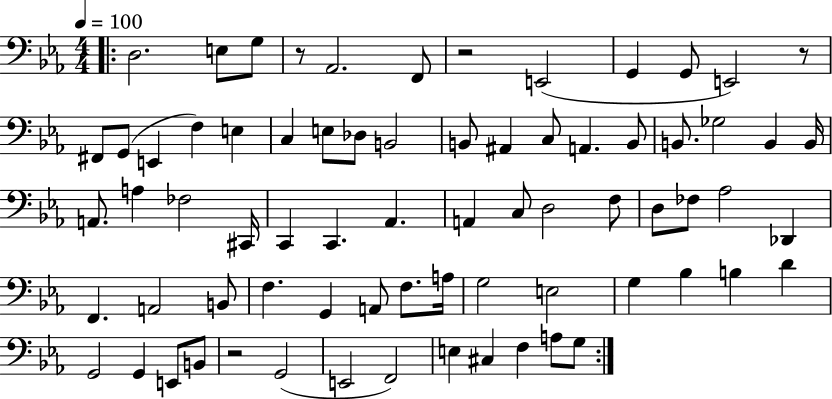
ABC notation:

X:1
T:
M:4/4
L:1/8
Q:1/4=100
K:Eb clef=bass
|: D,6 =E, G, | z A,,6 F,, | z4 (=E,,4 | G,,2 G,, =E,,4) z |
^F,, (G,, =E,,2 =F,2) =E,2 | C,2 =E, _D, =B,,4 | =B,, ^A,,2 C, =A,,3 =B,, | =B,,3/2 _G,4 =B,,2 =B,,/2 |
=A,,3/2 =A,2 _F,4 ^C,,/2 | C,,2 C,,3 A,,3 | =A,,2 C, D,4 F, | D, _F, A,4 _D,,2 |
F,,3 =A,,4 =B,, | F,3 G,,2 =A,, F,3/2 =A,/2 | G,4 =E,4 | G,2 B,2 =B,2 D2 |
G,,4 G,,2 =E,, =B,, | z4 (G,,4 | =E,,4 F,,4) | =E,2 ^C,2 F,2 =A, G, :|